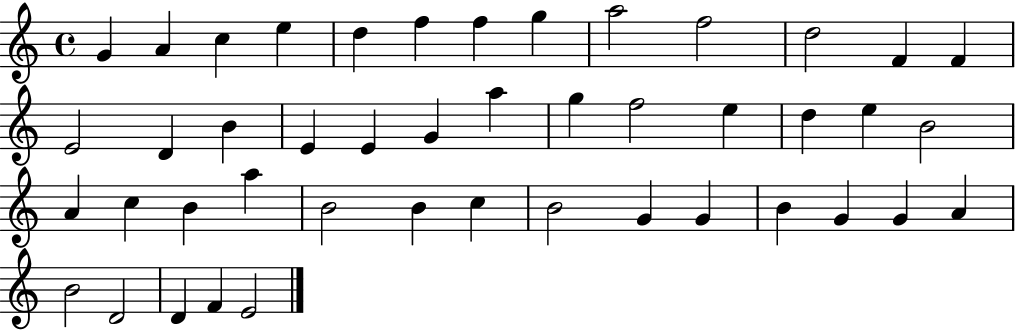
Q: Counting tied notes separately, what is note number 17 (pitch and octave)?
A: E4